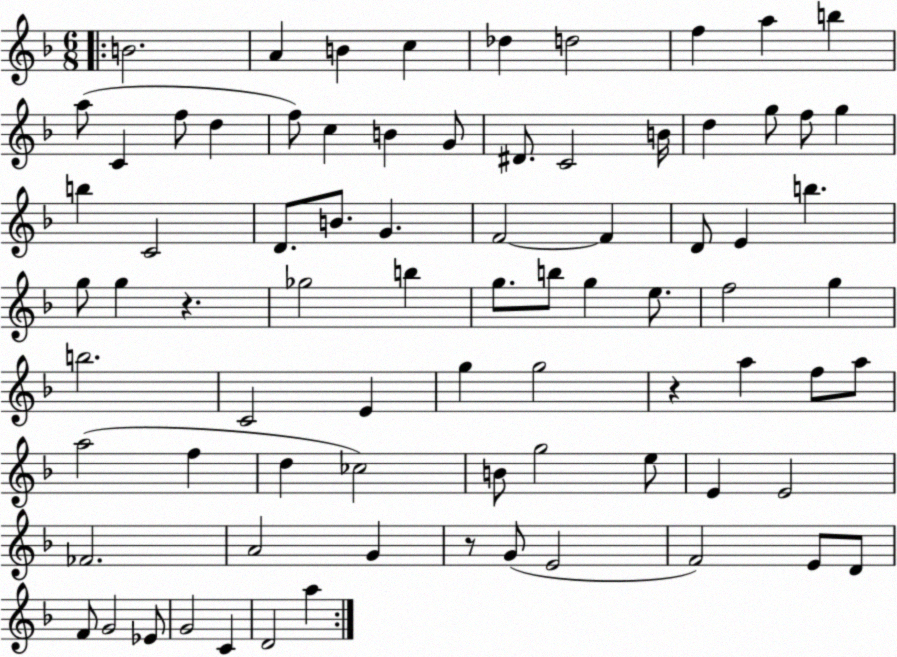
X:1
T:
M:6/8
L:1/8
K:F
|: =B6 | A2 =B2 c2 | _d2 =d4 | f2 a2 =b2 |
(a C2 f d2 | f) c2 =B2 G | ^D3/2 C4 =B/2 | d2 g f g2 |
=b2 C4 | D3/2 =B3/2 G3 | F4- F2 | D E2 =b3 |
g g2 z3 | _g4 =b2 | g3/2 =b g2 e3/2 | f4 g2 |
=b6 | C4 E2 | g2 g4 | z2 a2 f a |
(a4 f2 | d2 _c4) | =B g4 e | E2 E4 |
_F6 | A4 G2 | z (G E4 | F4) E D |
F G4 _E | G4 C2 | D4 a2 :|